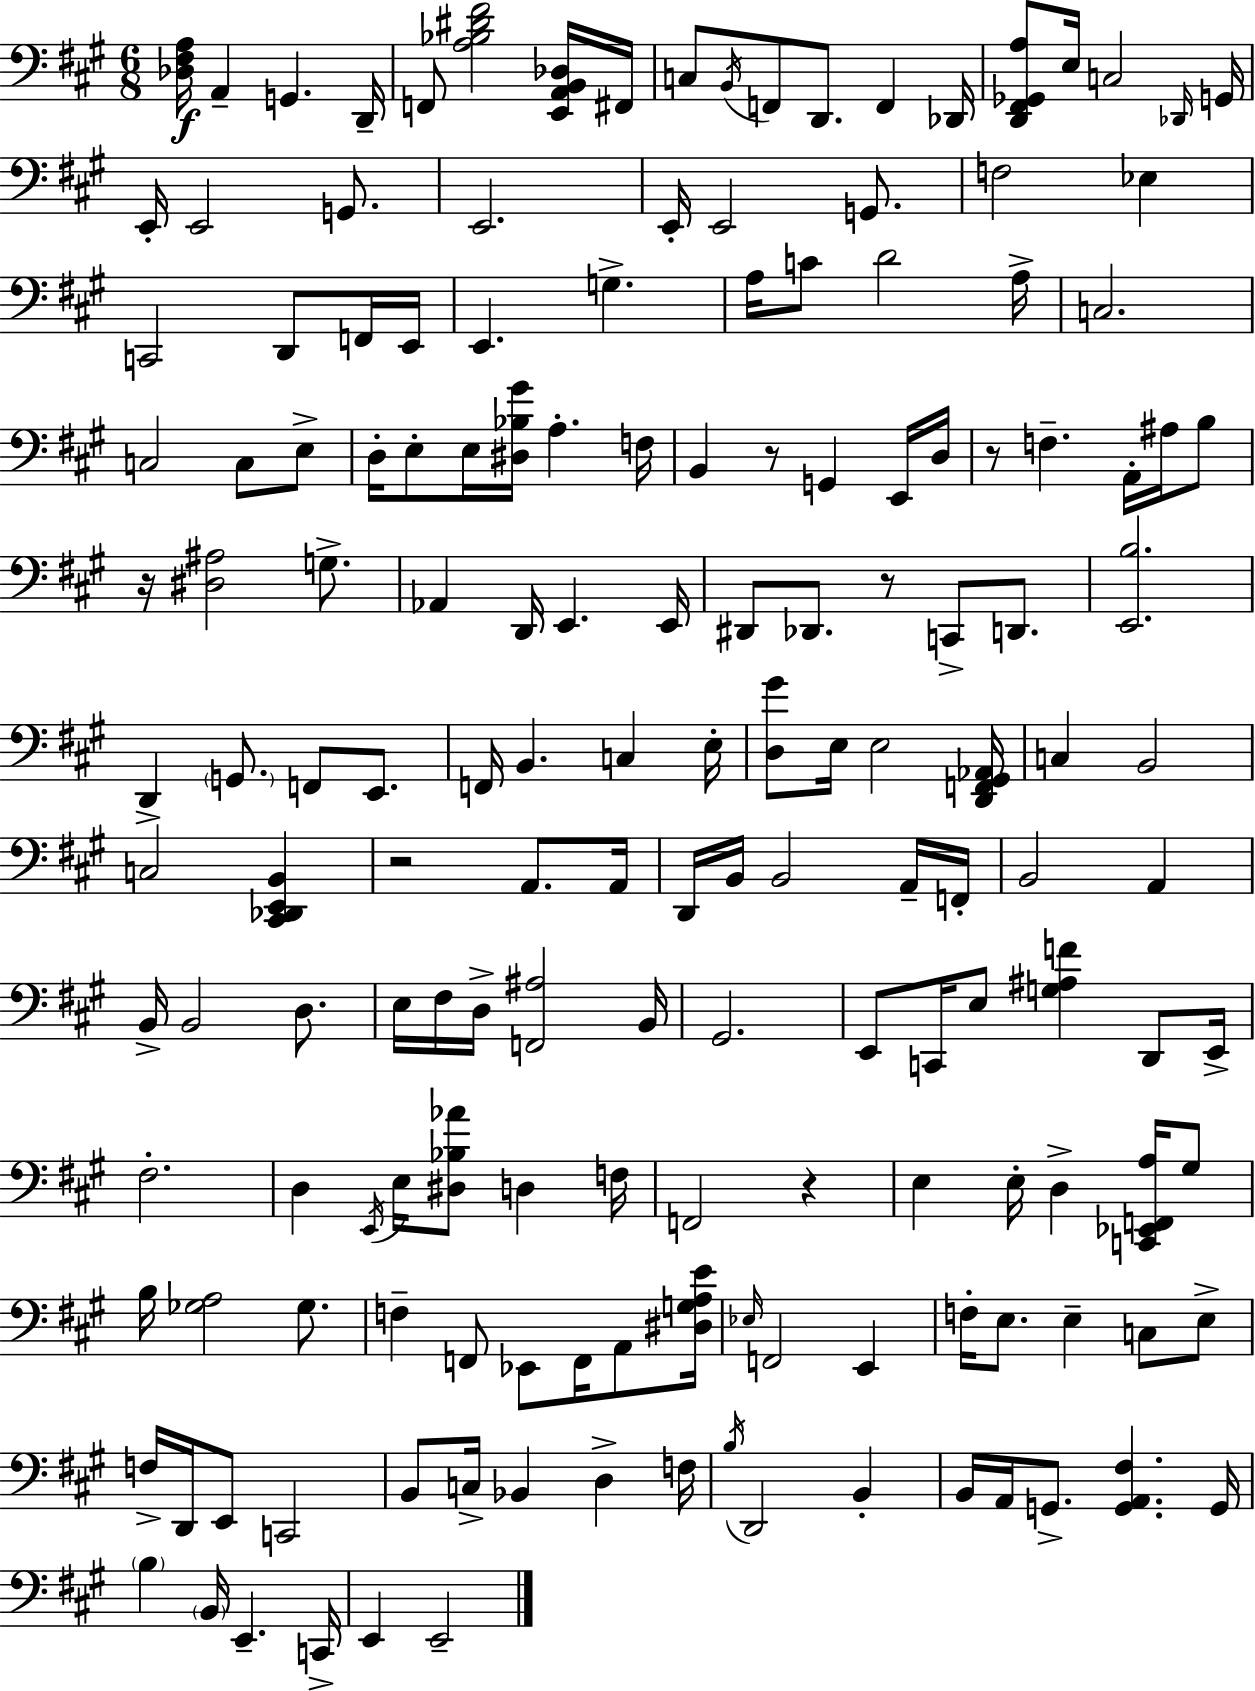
X:1
T:
M:6/8
L:1/8
K:A clef=bass
!f![_D,F,A,]/2 !tenuto!A,,2 =G,,3 !tenuto!=D,,/2 | =F,, [A,_B,^D^F]4 [E,,A,,=B,,_D,]/2 ^F,,/2 | =C, {/B,,/2} =F,, D,,3/2 =F,,2 _D,,/2 | [D,,F,,_G,,A,] E,/2 =C,4 {_D,,/2} =G,,/2 |
.E,,/2 E,,4 =G,,3/2 | E,,6 | .E,,/2 E,,4 =G,,3/2 | =F,4 _E,2 |
=C,,4 D,, =F,,/2 E,,/2 | E,,3 !accent!=G,3 | A,/2 =C D4 !accent!A,/2 | =C,6 |
=C,4 =C, !accent!E, | .D,/2 .E, E,/2 [^D,_B,G]/2 .A,3 =F,/2 | B,,2 z =G,,2 E,,/2 D,/2 | z !tenuto!=F,3 .A,,/2 ^A,/2 B, |
z/2 [^D,^A,]4 !accent!=G,3/2 | _A,,2 D,,/2 E,,3 E,,/2 | ^D,, _D,,3/2 z !accent!=C,, =D,,3/2 | [E,,B,]6 |
!accent!D,,2 =G,,3/2 =F,, E,,3/2 | =F,,/2 B,,3 =C,2 .E,/2 | [D,G] E,/2 E,4 [D,,=F,,G,,_A,,]/2 | =C,2 B,,4 |
=C,4 [^C,,_D,,E,,B,,]2 | z4 A,,3/2 A,,/2 | D,,/2 B,,/2 B,,4 !tenuto!A,,/2 .=F,,/2 | B,,4 A,,2 |
!accent!B,,/2 B,,4 D,3/2 | E,/2 F,/2 !accent!D,/2 [=F,,^A,]4 B,,/2 | G,,6 | E,, =C,,/2 E, [=G,^A,=F]2 D,, !accent!E,,/2 |
.F,6 | D,2 {/E,,/2} E,/2 [^D,_B,_A] =D,2 =F,/2 | =F,,4 z2 | E,2 .E,/2 !accent!D,2 [=C,,_E,,=F,,A,]/2 G, |
B,/2 [_G,A,]4 _G,3/2 | !tenuto!=F,2 =F,, _E,, =F,,/2 A,, [^D,=G,A,=E]/2 | {_E,/2} =F,,4 =E,,2 | .=F,/2 E,3/2 !tenuto!E,2 =C, !accent!E, |
!accent!=F,/2 D,,/2 E,, =C,,4 | B,, !accent!=C,/2 _B,,2 !accent!D,2 =F,/2 | {/B,/2} D,,4 .B,,2 | B,,/2 A,,/2 !accent!=G,,3/2 [=G,,A,,F,]3 =G,,/2 |
B,2 B,,/2 !tenuto!E,,3 !accent!=C,,/2 | E,,2 !tenuto!E,,4 |]